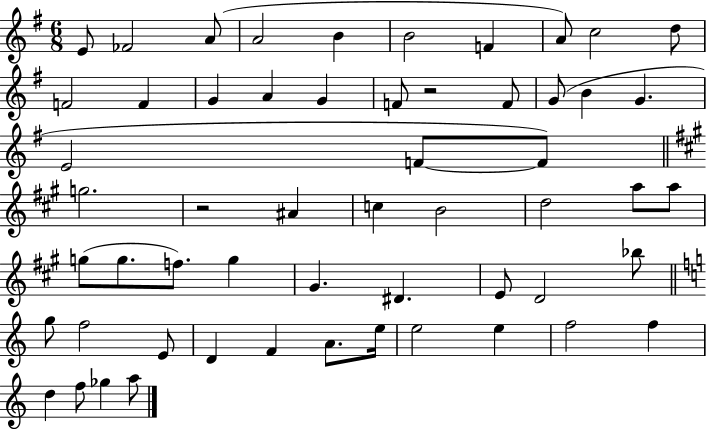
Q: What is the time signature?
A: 6/8